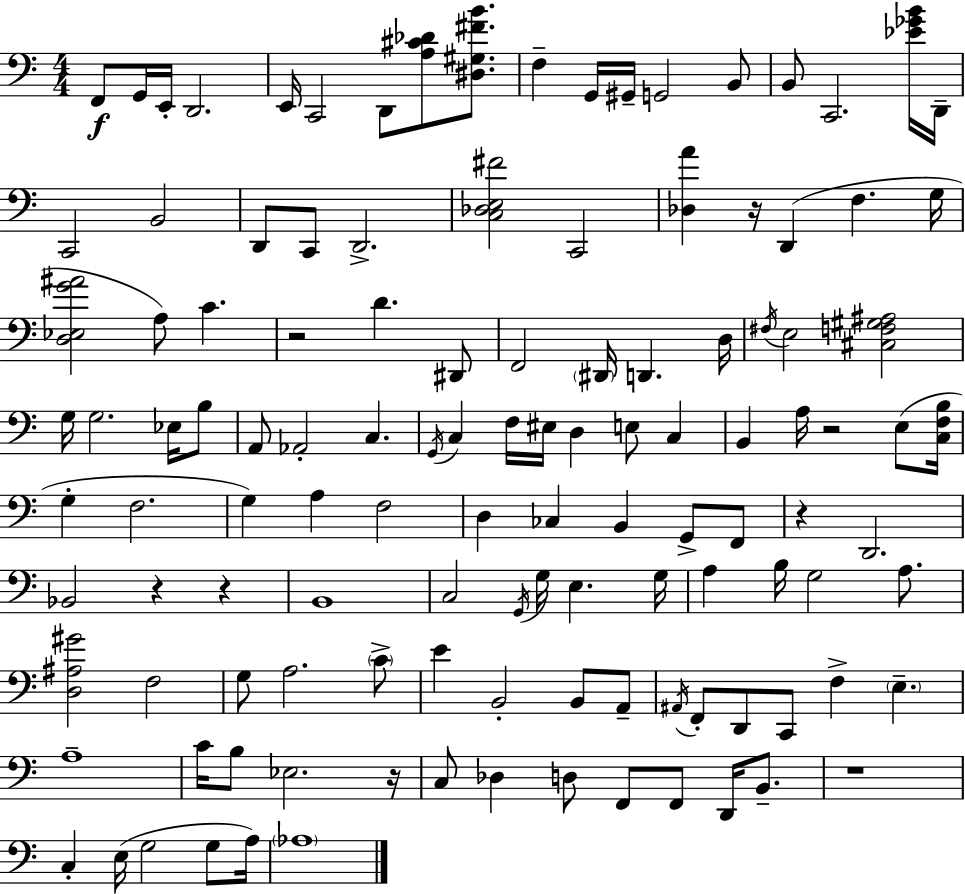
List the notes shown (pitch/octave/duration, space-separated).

F2/e G2/s E2/s D2/h. E2/s C2/h D2/e [A3,C#4,Db4]/e [D#3,G#3,F#4,B4]/e. F3/q G2/s G#2/s G2/h B2/e B2/e C2/h. [Eb4,Gb4,B4]/s D2/s C2/h B2/h D2/e C2/e D2/h. [C3,Db3,E3,F#4]/h C2/h [Db3,A4]/q R/s D2/q F3/q. G3/s [D3,Eb3,G4,A#4]/h A3/e C4/q. R/h D4/q. D#2/e F2/h D#2/s D2/q. D3/s {F#3/s} E3/h [C#3,F3,G#3,A#3]/h G3/s G3/h. Eb3/s B3/e A2/e Ab2/h C3/q. {G2/s} C3/q F3/s E#3/s D3/q E3/e C3/q B2/q A3/s R/h E3/e [C3,F3,B3]/s G3/q F3/h. G3/q A3/q F3/h D3/q Cb3/q B2/q G2/e F2/e R/q D2/h. Bb2/h R/q R/q B2/w C3/h {G2/s} G3/s E3/q. G3/s A3/q B3/s G3/h A3/e. [D3,A#3,G#4]/h F3/h G3/e A3/h. C4/e E4/q B2/h B2/e A2/e {A#2/s} F2/e D2/e C2/e F3/q E3/q. A3/w C4/s B3/e Eb3/h. R/s C3/e Db3/q D3/e F2/e F2/e D2/s B2/e. R/w C3/q E3/s G3/h G3/e A3/s Ab3/w